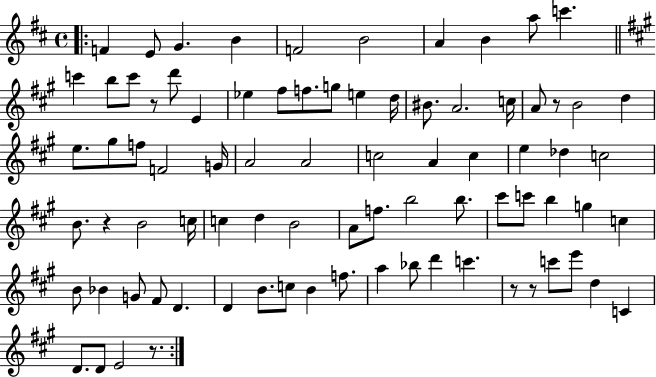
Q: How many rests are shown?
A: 6